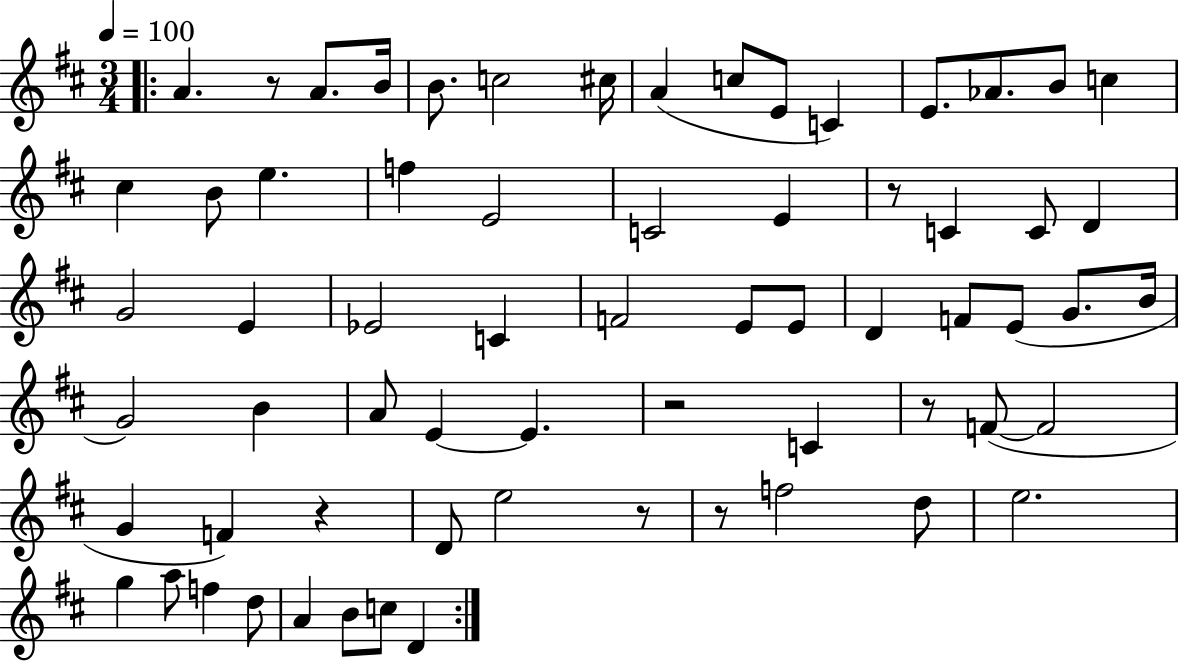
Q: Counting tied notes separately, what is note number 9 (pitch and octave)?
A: E4